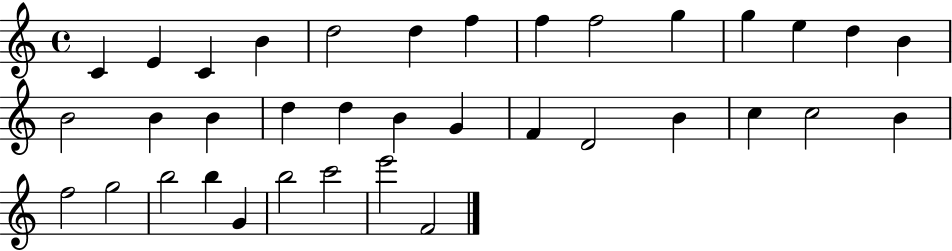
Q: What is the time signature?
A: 4/4